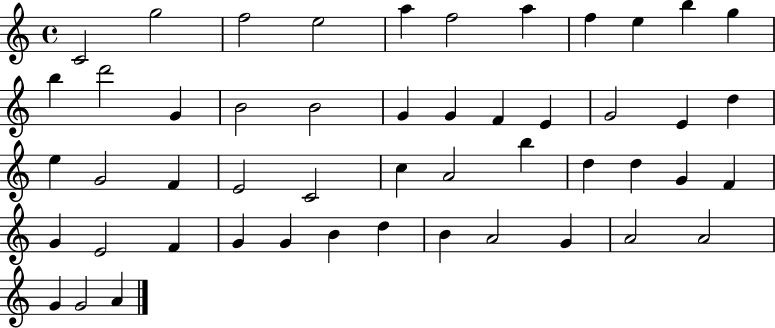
C4/h G5/h F5/h E5/h A5/q F5/h A5/q F5/q E5/q B5/q G5/q B5/q D6/h G4/q B4/h B4/h G4/q G4/q F4/q E4/q G4/h E4/q D5/q E5/q G4/h F4/q E4/h C4/h C5/q A4/h B5/q D5/q D5/q G4/q F4/q G4/q E4/h F4/q G4/q G4/q B4/q D5/q B4/q A4/h G4/q A4/h A4/h G4/q G4/h A4/q